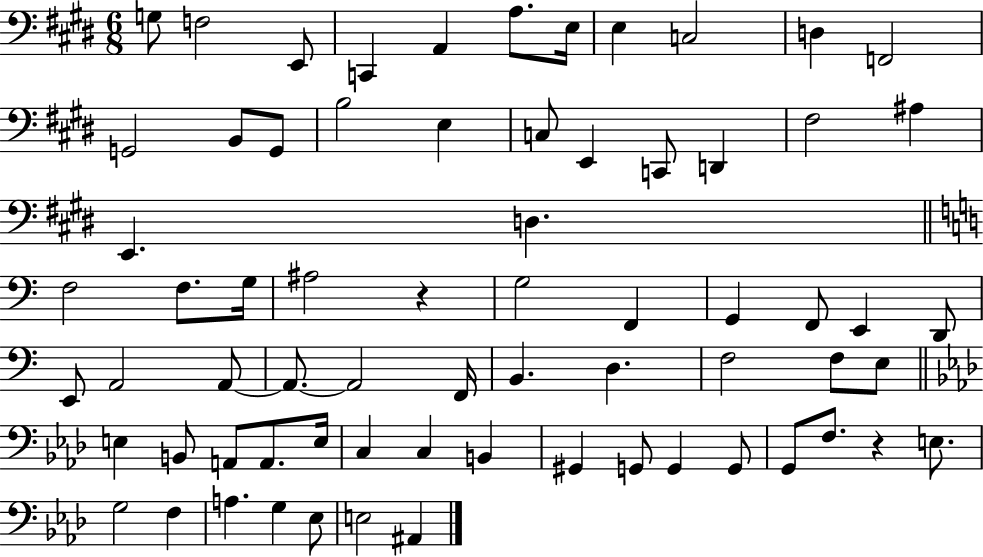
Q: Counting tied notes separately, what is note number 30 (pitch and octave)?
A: F2